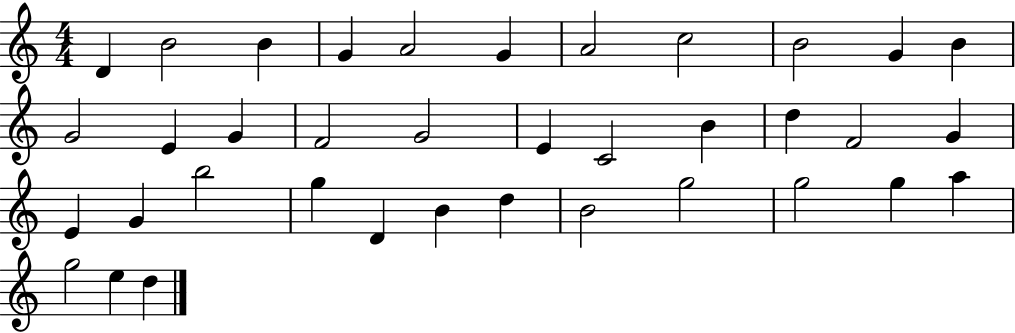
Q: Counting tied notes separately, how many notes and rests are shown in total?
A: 37